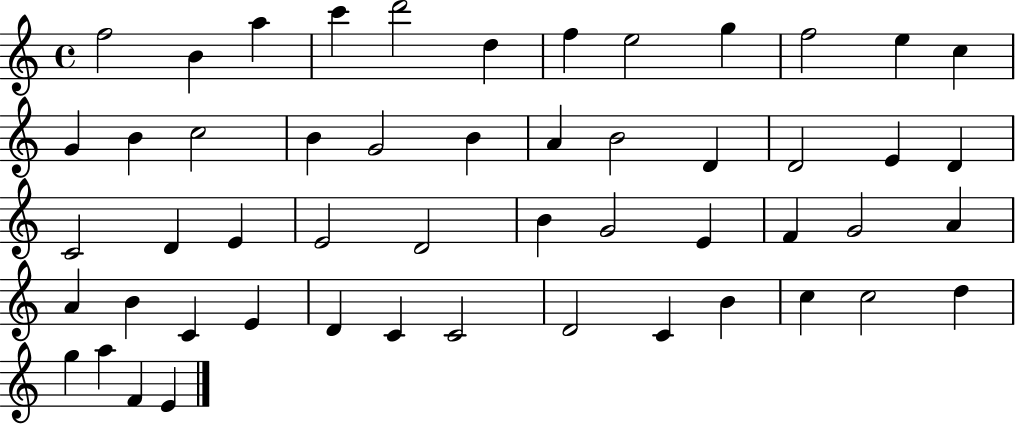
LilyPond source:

{
  \clef treble
  \time 4/4
  \defaultTimeSignature
  \key c \major
  f''2 b'4 a''4 | c'''4 d'''2 d''4 | f''4 e''2 g''4 | f''2 e''4 c''4 | \break g'4 b'4 c''2 | b'4 g'2 b'4 | a'4 b'2 d'4 | d'2 e'4 d'4 | \break c'2 d'4 e'4 | e'2 d'2 | b'4 g'2 e'4 | f'4 g'2 a'4 | \break a'4 b'4 c'4 e'4 | d'4 c'4 c'2 | d'2 c'4 b'4 | c''4 c''2 d''4 | \break g''4 a''4 f'4 e'4 | \bar "|."
}